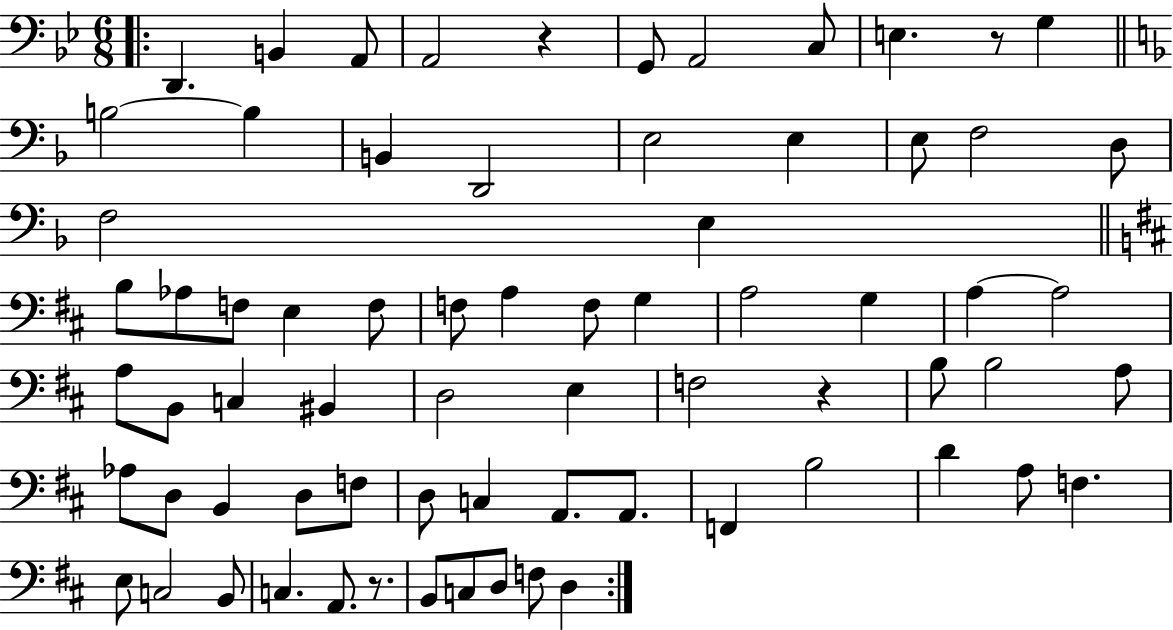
{
  \clef bass
  \numericTimeSignature
  \time 6/8
  \key bes \major
  \repeat volta 2 { \bar ".|:" d,4. b,4 a,8 | a,2 r4 | g,8 a,2 c8 | e4. r8 g4 | \break \bar "||" \break \key f \major b2~ b4 | b,4 d,2 | e2 e4 | e8 f2 d8 | \break f2 e4 | \bar "||" \break \key d \major b8 aes8 f8 e4 f8 | f8 a4 f8 g4 | a2 g4 | a4~ a2 | \break a8 b,8 c4 bis,4 | d2 e4 | f2 r4 | b8 b2 a8 | \break aes8 d8 b,4 d8 f8 | d8 c4 a,8. a,8. | f,4 b2 | d'4 a8 f4. | \break e8 c2 b,8 | c4. a,8. r8. | b,8 c8 d8 f8 d4 | }
}